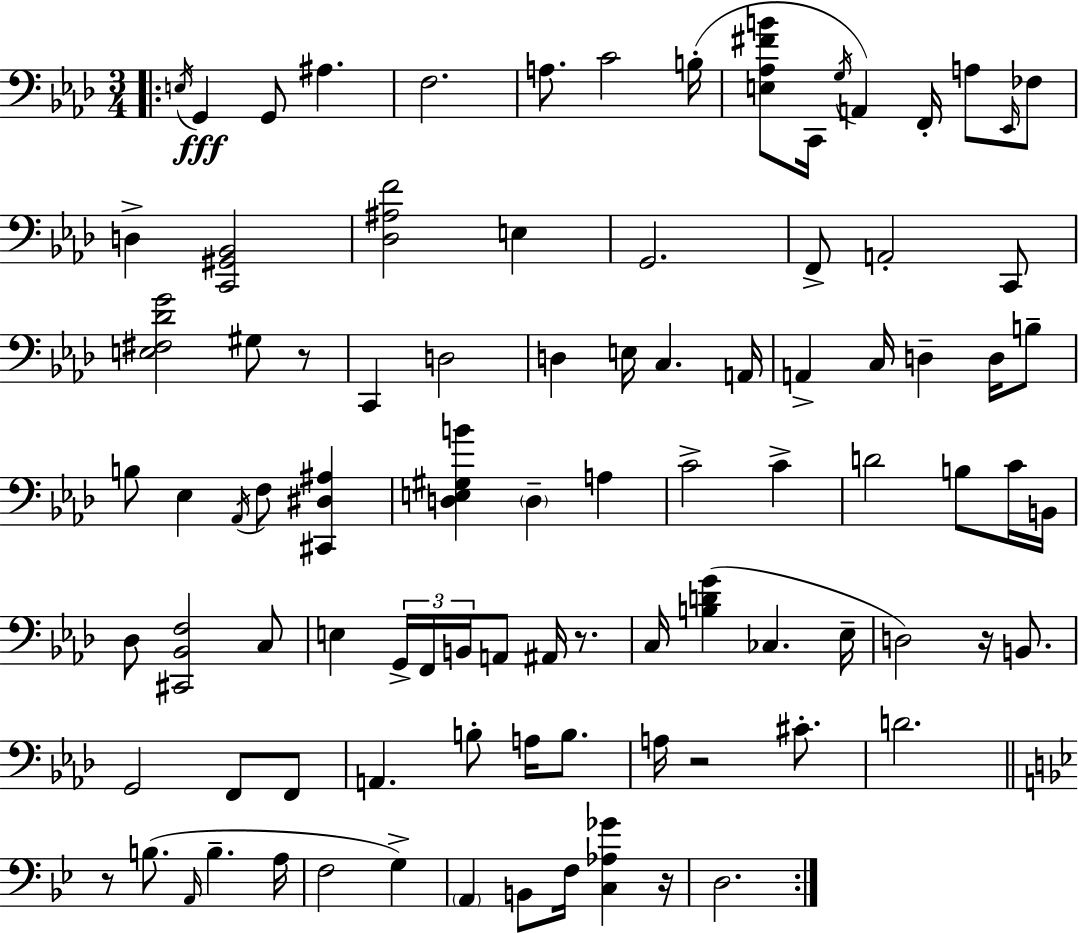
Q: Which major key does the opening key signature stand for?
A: Ab major